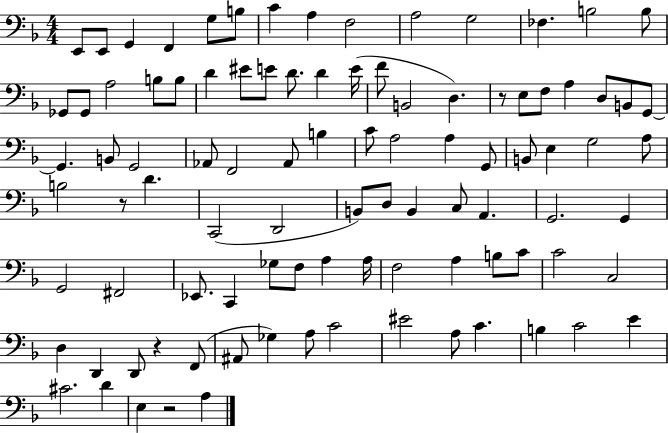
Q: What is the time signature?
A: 4/4